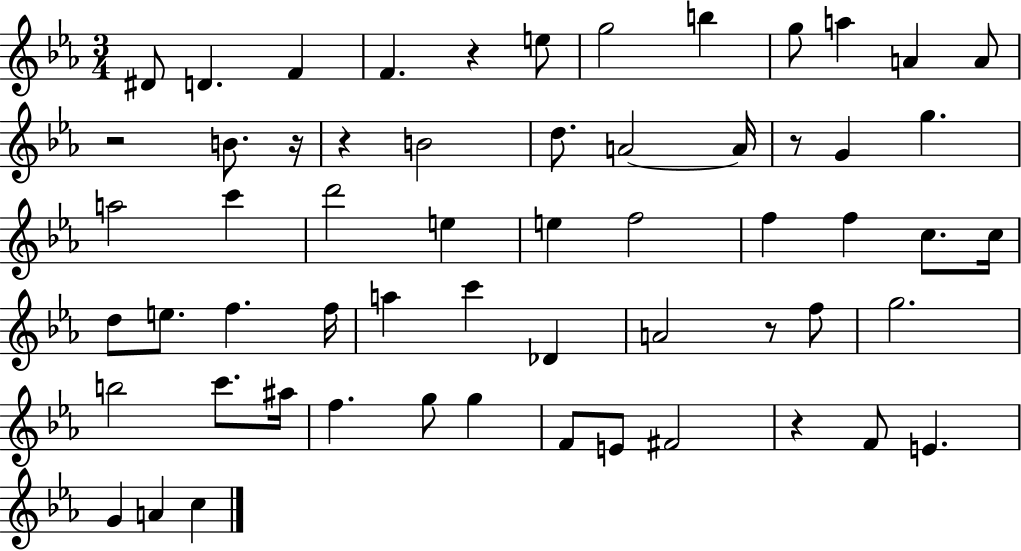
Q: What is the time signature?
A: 3/4